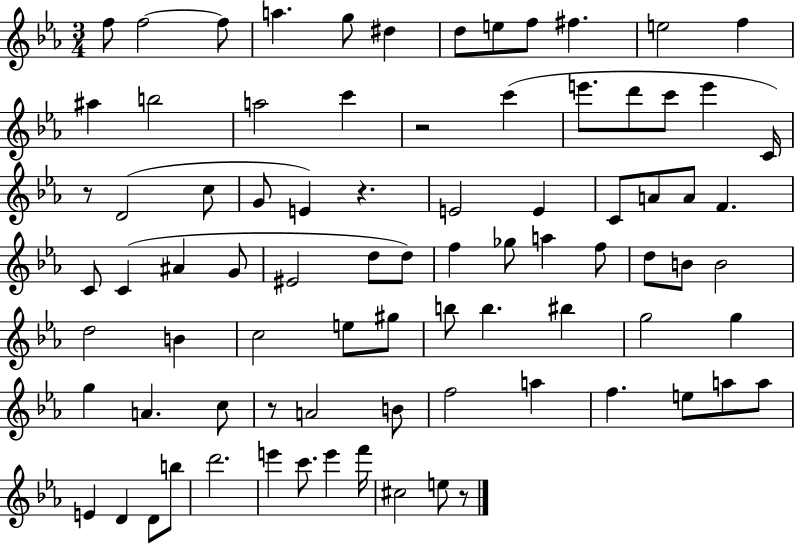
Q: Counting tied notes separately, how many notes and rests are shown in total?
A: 83